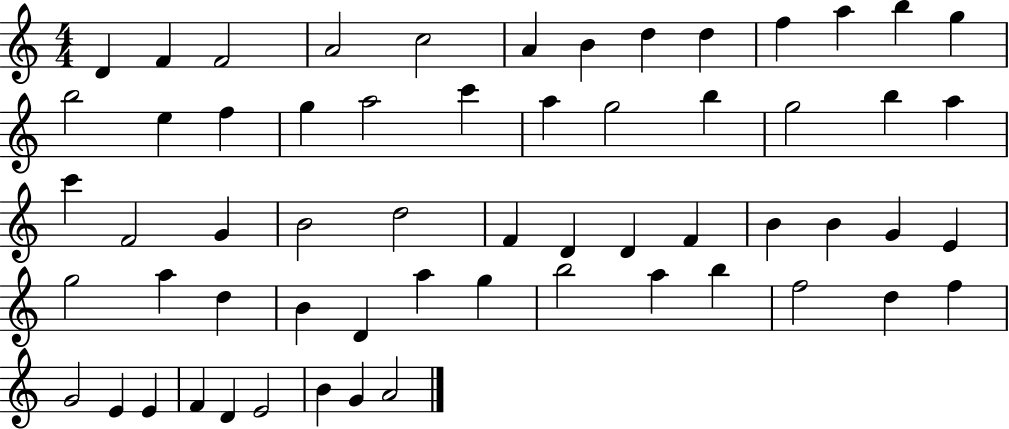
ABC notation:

X:1
T:
M:4/4
L:1/8
K:C
D2 F2 F4 | A4 c4 | A2 B2 d2 d2 | f2 a2 b2 g2 |
b4 e2 f2 | g2 a4 c'2 | a2 g4 b2 | g4 b2 a2 |
c'2 F4 G2 | B4 d4 | F2 D2 D2 F2 | B2 B2 G2 E2 |
g4 a2 d2 | B2 D2 a2 g2 | b4 a2 b2 | f4 d2 f2 |
G4 E2 E2 | F2 D2 E4 | B2 G2 A4 |]